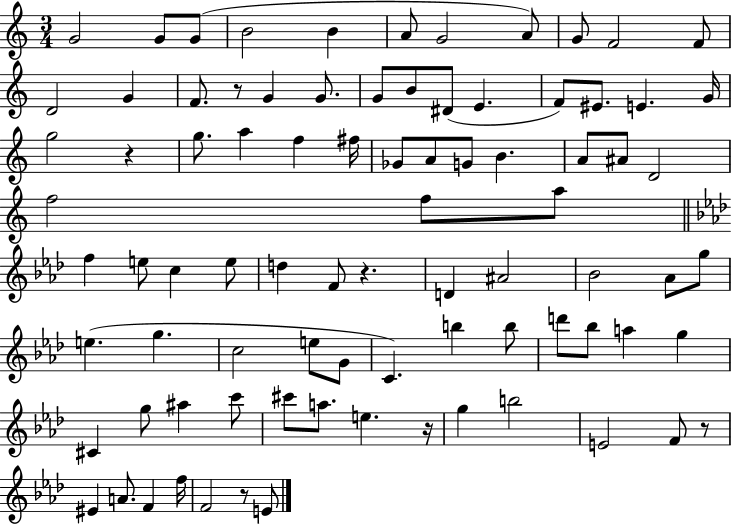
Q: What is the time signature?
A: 3/4